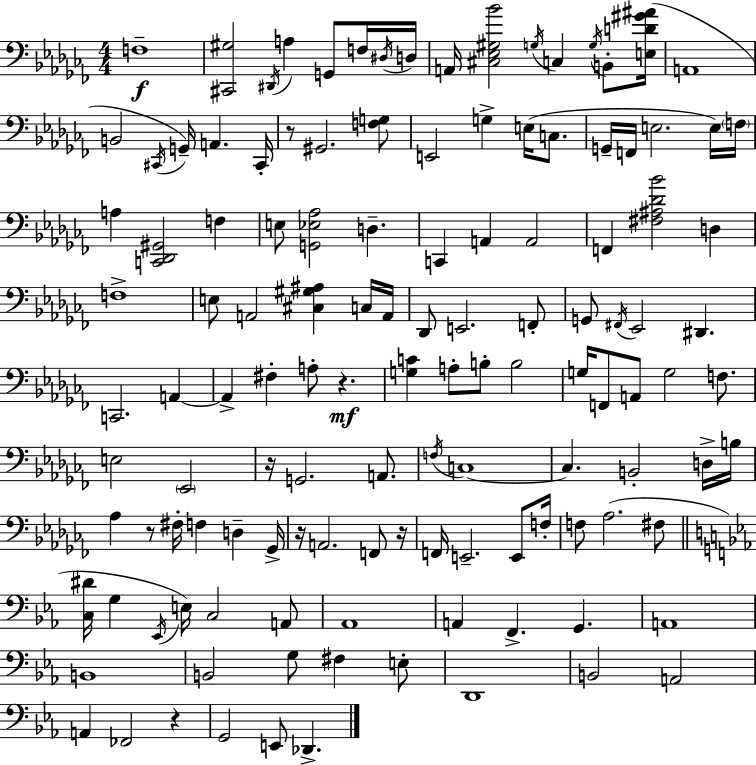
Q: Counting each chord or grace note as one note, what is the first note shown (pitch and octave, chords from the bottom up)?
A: F3